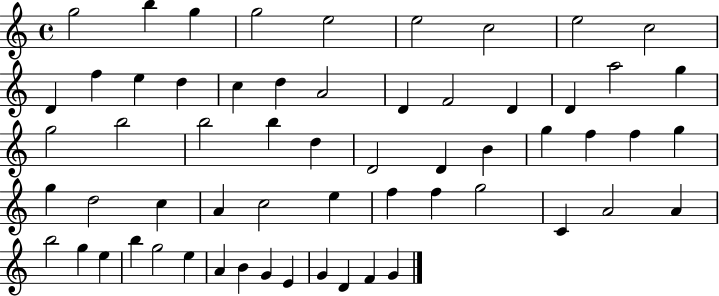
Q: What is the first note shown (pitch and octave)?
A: G5